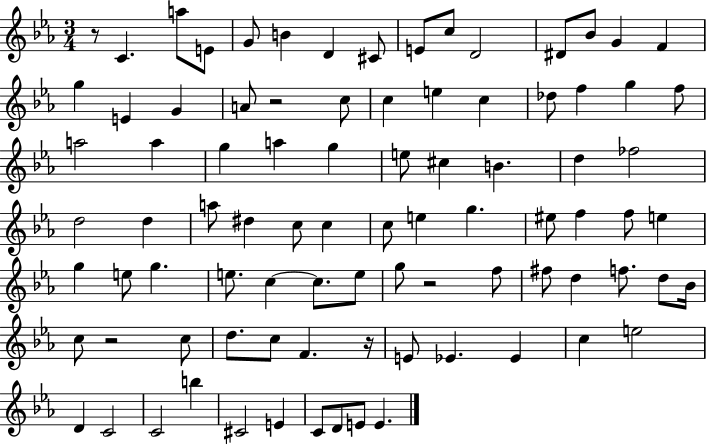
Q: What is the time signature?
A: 3/4